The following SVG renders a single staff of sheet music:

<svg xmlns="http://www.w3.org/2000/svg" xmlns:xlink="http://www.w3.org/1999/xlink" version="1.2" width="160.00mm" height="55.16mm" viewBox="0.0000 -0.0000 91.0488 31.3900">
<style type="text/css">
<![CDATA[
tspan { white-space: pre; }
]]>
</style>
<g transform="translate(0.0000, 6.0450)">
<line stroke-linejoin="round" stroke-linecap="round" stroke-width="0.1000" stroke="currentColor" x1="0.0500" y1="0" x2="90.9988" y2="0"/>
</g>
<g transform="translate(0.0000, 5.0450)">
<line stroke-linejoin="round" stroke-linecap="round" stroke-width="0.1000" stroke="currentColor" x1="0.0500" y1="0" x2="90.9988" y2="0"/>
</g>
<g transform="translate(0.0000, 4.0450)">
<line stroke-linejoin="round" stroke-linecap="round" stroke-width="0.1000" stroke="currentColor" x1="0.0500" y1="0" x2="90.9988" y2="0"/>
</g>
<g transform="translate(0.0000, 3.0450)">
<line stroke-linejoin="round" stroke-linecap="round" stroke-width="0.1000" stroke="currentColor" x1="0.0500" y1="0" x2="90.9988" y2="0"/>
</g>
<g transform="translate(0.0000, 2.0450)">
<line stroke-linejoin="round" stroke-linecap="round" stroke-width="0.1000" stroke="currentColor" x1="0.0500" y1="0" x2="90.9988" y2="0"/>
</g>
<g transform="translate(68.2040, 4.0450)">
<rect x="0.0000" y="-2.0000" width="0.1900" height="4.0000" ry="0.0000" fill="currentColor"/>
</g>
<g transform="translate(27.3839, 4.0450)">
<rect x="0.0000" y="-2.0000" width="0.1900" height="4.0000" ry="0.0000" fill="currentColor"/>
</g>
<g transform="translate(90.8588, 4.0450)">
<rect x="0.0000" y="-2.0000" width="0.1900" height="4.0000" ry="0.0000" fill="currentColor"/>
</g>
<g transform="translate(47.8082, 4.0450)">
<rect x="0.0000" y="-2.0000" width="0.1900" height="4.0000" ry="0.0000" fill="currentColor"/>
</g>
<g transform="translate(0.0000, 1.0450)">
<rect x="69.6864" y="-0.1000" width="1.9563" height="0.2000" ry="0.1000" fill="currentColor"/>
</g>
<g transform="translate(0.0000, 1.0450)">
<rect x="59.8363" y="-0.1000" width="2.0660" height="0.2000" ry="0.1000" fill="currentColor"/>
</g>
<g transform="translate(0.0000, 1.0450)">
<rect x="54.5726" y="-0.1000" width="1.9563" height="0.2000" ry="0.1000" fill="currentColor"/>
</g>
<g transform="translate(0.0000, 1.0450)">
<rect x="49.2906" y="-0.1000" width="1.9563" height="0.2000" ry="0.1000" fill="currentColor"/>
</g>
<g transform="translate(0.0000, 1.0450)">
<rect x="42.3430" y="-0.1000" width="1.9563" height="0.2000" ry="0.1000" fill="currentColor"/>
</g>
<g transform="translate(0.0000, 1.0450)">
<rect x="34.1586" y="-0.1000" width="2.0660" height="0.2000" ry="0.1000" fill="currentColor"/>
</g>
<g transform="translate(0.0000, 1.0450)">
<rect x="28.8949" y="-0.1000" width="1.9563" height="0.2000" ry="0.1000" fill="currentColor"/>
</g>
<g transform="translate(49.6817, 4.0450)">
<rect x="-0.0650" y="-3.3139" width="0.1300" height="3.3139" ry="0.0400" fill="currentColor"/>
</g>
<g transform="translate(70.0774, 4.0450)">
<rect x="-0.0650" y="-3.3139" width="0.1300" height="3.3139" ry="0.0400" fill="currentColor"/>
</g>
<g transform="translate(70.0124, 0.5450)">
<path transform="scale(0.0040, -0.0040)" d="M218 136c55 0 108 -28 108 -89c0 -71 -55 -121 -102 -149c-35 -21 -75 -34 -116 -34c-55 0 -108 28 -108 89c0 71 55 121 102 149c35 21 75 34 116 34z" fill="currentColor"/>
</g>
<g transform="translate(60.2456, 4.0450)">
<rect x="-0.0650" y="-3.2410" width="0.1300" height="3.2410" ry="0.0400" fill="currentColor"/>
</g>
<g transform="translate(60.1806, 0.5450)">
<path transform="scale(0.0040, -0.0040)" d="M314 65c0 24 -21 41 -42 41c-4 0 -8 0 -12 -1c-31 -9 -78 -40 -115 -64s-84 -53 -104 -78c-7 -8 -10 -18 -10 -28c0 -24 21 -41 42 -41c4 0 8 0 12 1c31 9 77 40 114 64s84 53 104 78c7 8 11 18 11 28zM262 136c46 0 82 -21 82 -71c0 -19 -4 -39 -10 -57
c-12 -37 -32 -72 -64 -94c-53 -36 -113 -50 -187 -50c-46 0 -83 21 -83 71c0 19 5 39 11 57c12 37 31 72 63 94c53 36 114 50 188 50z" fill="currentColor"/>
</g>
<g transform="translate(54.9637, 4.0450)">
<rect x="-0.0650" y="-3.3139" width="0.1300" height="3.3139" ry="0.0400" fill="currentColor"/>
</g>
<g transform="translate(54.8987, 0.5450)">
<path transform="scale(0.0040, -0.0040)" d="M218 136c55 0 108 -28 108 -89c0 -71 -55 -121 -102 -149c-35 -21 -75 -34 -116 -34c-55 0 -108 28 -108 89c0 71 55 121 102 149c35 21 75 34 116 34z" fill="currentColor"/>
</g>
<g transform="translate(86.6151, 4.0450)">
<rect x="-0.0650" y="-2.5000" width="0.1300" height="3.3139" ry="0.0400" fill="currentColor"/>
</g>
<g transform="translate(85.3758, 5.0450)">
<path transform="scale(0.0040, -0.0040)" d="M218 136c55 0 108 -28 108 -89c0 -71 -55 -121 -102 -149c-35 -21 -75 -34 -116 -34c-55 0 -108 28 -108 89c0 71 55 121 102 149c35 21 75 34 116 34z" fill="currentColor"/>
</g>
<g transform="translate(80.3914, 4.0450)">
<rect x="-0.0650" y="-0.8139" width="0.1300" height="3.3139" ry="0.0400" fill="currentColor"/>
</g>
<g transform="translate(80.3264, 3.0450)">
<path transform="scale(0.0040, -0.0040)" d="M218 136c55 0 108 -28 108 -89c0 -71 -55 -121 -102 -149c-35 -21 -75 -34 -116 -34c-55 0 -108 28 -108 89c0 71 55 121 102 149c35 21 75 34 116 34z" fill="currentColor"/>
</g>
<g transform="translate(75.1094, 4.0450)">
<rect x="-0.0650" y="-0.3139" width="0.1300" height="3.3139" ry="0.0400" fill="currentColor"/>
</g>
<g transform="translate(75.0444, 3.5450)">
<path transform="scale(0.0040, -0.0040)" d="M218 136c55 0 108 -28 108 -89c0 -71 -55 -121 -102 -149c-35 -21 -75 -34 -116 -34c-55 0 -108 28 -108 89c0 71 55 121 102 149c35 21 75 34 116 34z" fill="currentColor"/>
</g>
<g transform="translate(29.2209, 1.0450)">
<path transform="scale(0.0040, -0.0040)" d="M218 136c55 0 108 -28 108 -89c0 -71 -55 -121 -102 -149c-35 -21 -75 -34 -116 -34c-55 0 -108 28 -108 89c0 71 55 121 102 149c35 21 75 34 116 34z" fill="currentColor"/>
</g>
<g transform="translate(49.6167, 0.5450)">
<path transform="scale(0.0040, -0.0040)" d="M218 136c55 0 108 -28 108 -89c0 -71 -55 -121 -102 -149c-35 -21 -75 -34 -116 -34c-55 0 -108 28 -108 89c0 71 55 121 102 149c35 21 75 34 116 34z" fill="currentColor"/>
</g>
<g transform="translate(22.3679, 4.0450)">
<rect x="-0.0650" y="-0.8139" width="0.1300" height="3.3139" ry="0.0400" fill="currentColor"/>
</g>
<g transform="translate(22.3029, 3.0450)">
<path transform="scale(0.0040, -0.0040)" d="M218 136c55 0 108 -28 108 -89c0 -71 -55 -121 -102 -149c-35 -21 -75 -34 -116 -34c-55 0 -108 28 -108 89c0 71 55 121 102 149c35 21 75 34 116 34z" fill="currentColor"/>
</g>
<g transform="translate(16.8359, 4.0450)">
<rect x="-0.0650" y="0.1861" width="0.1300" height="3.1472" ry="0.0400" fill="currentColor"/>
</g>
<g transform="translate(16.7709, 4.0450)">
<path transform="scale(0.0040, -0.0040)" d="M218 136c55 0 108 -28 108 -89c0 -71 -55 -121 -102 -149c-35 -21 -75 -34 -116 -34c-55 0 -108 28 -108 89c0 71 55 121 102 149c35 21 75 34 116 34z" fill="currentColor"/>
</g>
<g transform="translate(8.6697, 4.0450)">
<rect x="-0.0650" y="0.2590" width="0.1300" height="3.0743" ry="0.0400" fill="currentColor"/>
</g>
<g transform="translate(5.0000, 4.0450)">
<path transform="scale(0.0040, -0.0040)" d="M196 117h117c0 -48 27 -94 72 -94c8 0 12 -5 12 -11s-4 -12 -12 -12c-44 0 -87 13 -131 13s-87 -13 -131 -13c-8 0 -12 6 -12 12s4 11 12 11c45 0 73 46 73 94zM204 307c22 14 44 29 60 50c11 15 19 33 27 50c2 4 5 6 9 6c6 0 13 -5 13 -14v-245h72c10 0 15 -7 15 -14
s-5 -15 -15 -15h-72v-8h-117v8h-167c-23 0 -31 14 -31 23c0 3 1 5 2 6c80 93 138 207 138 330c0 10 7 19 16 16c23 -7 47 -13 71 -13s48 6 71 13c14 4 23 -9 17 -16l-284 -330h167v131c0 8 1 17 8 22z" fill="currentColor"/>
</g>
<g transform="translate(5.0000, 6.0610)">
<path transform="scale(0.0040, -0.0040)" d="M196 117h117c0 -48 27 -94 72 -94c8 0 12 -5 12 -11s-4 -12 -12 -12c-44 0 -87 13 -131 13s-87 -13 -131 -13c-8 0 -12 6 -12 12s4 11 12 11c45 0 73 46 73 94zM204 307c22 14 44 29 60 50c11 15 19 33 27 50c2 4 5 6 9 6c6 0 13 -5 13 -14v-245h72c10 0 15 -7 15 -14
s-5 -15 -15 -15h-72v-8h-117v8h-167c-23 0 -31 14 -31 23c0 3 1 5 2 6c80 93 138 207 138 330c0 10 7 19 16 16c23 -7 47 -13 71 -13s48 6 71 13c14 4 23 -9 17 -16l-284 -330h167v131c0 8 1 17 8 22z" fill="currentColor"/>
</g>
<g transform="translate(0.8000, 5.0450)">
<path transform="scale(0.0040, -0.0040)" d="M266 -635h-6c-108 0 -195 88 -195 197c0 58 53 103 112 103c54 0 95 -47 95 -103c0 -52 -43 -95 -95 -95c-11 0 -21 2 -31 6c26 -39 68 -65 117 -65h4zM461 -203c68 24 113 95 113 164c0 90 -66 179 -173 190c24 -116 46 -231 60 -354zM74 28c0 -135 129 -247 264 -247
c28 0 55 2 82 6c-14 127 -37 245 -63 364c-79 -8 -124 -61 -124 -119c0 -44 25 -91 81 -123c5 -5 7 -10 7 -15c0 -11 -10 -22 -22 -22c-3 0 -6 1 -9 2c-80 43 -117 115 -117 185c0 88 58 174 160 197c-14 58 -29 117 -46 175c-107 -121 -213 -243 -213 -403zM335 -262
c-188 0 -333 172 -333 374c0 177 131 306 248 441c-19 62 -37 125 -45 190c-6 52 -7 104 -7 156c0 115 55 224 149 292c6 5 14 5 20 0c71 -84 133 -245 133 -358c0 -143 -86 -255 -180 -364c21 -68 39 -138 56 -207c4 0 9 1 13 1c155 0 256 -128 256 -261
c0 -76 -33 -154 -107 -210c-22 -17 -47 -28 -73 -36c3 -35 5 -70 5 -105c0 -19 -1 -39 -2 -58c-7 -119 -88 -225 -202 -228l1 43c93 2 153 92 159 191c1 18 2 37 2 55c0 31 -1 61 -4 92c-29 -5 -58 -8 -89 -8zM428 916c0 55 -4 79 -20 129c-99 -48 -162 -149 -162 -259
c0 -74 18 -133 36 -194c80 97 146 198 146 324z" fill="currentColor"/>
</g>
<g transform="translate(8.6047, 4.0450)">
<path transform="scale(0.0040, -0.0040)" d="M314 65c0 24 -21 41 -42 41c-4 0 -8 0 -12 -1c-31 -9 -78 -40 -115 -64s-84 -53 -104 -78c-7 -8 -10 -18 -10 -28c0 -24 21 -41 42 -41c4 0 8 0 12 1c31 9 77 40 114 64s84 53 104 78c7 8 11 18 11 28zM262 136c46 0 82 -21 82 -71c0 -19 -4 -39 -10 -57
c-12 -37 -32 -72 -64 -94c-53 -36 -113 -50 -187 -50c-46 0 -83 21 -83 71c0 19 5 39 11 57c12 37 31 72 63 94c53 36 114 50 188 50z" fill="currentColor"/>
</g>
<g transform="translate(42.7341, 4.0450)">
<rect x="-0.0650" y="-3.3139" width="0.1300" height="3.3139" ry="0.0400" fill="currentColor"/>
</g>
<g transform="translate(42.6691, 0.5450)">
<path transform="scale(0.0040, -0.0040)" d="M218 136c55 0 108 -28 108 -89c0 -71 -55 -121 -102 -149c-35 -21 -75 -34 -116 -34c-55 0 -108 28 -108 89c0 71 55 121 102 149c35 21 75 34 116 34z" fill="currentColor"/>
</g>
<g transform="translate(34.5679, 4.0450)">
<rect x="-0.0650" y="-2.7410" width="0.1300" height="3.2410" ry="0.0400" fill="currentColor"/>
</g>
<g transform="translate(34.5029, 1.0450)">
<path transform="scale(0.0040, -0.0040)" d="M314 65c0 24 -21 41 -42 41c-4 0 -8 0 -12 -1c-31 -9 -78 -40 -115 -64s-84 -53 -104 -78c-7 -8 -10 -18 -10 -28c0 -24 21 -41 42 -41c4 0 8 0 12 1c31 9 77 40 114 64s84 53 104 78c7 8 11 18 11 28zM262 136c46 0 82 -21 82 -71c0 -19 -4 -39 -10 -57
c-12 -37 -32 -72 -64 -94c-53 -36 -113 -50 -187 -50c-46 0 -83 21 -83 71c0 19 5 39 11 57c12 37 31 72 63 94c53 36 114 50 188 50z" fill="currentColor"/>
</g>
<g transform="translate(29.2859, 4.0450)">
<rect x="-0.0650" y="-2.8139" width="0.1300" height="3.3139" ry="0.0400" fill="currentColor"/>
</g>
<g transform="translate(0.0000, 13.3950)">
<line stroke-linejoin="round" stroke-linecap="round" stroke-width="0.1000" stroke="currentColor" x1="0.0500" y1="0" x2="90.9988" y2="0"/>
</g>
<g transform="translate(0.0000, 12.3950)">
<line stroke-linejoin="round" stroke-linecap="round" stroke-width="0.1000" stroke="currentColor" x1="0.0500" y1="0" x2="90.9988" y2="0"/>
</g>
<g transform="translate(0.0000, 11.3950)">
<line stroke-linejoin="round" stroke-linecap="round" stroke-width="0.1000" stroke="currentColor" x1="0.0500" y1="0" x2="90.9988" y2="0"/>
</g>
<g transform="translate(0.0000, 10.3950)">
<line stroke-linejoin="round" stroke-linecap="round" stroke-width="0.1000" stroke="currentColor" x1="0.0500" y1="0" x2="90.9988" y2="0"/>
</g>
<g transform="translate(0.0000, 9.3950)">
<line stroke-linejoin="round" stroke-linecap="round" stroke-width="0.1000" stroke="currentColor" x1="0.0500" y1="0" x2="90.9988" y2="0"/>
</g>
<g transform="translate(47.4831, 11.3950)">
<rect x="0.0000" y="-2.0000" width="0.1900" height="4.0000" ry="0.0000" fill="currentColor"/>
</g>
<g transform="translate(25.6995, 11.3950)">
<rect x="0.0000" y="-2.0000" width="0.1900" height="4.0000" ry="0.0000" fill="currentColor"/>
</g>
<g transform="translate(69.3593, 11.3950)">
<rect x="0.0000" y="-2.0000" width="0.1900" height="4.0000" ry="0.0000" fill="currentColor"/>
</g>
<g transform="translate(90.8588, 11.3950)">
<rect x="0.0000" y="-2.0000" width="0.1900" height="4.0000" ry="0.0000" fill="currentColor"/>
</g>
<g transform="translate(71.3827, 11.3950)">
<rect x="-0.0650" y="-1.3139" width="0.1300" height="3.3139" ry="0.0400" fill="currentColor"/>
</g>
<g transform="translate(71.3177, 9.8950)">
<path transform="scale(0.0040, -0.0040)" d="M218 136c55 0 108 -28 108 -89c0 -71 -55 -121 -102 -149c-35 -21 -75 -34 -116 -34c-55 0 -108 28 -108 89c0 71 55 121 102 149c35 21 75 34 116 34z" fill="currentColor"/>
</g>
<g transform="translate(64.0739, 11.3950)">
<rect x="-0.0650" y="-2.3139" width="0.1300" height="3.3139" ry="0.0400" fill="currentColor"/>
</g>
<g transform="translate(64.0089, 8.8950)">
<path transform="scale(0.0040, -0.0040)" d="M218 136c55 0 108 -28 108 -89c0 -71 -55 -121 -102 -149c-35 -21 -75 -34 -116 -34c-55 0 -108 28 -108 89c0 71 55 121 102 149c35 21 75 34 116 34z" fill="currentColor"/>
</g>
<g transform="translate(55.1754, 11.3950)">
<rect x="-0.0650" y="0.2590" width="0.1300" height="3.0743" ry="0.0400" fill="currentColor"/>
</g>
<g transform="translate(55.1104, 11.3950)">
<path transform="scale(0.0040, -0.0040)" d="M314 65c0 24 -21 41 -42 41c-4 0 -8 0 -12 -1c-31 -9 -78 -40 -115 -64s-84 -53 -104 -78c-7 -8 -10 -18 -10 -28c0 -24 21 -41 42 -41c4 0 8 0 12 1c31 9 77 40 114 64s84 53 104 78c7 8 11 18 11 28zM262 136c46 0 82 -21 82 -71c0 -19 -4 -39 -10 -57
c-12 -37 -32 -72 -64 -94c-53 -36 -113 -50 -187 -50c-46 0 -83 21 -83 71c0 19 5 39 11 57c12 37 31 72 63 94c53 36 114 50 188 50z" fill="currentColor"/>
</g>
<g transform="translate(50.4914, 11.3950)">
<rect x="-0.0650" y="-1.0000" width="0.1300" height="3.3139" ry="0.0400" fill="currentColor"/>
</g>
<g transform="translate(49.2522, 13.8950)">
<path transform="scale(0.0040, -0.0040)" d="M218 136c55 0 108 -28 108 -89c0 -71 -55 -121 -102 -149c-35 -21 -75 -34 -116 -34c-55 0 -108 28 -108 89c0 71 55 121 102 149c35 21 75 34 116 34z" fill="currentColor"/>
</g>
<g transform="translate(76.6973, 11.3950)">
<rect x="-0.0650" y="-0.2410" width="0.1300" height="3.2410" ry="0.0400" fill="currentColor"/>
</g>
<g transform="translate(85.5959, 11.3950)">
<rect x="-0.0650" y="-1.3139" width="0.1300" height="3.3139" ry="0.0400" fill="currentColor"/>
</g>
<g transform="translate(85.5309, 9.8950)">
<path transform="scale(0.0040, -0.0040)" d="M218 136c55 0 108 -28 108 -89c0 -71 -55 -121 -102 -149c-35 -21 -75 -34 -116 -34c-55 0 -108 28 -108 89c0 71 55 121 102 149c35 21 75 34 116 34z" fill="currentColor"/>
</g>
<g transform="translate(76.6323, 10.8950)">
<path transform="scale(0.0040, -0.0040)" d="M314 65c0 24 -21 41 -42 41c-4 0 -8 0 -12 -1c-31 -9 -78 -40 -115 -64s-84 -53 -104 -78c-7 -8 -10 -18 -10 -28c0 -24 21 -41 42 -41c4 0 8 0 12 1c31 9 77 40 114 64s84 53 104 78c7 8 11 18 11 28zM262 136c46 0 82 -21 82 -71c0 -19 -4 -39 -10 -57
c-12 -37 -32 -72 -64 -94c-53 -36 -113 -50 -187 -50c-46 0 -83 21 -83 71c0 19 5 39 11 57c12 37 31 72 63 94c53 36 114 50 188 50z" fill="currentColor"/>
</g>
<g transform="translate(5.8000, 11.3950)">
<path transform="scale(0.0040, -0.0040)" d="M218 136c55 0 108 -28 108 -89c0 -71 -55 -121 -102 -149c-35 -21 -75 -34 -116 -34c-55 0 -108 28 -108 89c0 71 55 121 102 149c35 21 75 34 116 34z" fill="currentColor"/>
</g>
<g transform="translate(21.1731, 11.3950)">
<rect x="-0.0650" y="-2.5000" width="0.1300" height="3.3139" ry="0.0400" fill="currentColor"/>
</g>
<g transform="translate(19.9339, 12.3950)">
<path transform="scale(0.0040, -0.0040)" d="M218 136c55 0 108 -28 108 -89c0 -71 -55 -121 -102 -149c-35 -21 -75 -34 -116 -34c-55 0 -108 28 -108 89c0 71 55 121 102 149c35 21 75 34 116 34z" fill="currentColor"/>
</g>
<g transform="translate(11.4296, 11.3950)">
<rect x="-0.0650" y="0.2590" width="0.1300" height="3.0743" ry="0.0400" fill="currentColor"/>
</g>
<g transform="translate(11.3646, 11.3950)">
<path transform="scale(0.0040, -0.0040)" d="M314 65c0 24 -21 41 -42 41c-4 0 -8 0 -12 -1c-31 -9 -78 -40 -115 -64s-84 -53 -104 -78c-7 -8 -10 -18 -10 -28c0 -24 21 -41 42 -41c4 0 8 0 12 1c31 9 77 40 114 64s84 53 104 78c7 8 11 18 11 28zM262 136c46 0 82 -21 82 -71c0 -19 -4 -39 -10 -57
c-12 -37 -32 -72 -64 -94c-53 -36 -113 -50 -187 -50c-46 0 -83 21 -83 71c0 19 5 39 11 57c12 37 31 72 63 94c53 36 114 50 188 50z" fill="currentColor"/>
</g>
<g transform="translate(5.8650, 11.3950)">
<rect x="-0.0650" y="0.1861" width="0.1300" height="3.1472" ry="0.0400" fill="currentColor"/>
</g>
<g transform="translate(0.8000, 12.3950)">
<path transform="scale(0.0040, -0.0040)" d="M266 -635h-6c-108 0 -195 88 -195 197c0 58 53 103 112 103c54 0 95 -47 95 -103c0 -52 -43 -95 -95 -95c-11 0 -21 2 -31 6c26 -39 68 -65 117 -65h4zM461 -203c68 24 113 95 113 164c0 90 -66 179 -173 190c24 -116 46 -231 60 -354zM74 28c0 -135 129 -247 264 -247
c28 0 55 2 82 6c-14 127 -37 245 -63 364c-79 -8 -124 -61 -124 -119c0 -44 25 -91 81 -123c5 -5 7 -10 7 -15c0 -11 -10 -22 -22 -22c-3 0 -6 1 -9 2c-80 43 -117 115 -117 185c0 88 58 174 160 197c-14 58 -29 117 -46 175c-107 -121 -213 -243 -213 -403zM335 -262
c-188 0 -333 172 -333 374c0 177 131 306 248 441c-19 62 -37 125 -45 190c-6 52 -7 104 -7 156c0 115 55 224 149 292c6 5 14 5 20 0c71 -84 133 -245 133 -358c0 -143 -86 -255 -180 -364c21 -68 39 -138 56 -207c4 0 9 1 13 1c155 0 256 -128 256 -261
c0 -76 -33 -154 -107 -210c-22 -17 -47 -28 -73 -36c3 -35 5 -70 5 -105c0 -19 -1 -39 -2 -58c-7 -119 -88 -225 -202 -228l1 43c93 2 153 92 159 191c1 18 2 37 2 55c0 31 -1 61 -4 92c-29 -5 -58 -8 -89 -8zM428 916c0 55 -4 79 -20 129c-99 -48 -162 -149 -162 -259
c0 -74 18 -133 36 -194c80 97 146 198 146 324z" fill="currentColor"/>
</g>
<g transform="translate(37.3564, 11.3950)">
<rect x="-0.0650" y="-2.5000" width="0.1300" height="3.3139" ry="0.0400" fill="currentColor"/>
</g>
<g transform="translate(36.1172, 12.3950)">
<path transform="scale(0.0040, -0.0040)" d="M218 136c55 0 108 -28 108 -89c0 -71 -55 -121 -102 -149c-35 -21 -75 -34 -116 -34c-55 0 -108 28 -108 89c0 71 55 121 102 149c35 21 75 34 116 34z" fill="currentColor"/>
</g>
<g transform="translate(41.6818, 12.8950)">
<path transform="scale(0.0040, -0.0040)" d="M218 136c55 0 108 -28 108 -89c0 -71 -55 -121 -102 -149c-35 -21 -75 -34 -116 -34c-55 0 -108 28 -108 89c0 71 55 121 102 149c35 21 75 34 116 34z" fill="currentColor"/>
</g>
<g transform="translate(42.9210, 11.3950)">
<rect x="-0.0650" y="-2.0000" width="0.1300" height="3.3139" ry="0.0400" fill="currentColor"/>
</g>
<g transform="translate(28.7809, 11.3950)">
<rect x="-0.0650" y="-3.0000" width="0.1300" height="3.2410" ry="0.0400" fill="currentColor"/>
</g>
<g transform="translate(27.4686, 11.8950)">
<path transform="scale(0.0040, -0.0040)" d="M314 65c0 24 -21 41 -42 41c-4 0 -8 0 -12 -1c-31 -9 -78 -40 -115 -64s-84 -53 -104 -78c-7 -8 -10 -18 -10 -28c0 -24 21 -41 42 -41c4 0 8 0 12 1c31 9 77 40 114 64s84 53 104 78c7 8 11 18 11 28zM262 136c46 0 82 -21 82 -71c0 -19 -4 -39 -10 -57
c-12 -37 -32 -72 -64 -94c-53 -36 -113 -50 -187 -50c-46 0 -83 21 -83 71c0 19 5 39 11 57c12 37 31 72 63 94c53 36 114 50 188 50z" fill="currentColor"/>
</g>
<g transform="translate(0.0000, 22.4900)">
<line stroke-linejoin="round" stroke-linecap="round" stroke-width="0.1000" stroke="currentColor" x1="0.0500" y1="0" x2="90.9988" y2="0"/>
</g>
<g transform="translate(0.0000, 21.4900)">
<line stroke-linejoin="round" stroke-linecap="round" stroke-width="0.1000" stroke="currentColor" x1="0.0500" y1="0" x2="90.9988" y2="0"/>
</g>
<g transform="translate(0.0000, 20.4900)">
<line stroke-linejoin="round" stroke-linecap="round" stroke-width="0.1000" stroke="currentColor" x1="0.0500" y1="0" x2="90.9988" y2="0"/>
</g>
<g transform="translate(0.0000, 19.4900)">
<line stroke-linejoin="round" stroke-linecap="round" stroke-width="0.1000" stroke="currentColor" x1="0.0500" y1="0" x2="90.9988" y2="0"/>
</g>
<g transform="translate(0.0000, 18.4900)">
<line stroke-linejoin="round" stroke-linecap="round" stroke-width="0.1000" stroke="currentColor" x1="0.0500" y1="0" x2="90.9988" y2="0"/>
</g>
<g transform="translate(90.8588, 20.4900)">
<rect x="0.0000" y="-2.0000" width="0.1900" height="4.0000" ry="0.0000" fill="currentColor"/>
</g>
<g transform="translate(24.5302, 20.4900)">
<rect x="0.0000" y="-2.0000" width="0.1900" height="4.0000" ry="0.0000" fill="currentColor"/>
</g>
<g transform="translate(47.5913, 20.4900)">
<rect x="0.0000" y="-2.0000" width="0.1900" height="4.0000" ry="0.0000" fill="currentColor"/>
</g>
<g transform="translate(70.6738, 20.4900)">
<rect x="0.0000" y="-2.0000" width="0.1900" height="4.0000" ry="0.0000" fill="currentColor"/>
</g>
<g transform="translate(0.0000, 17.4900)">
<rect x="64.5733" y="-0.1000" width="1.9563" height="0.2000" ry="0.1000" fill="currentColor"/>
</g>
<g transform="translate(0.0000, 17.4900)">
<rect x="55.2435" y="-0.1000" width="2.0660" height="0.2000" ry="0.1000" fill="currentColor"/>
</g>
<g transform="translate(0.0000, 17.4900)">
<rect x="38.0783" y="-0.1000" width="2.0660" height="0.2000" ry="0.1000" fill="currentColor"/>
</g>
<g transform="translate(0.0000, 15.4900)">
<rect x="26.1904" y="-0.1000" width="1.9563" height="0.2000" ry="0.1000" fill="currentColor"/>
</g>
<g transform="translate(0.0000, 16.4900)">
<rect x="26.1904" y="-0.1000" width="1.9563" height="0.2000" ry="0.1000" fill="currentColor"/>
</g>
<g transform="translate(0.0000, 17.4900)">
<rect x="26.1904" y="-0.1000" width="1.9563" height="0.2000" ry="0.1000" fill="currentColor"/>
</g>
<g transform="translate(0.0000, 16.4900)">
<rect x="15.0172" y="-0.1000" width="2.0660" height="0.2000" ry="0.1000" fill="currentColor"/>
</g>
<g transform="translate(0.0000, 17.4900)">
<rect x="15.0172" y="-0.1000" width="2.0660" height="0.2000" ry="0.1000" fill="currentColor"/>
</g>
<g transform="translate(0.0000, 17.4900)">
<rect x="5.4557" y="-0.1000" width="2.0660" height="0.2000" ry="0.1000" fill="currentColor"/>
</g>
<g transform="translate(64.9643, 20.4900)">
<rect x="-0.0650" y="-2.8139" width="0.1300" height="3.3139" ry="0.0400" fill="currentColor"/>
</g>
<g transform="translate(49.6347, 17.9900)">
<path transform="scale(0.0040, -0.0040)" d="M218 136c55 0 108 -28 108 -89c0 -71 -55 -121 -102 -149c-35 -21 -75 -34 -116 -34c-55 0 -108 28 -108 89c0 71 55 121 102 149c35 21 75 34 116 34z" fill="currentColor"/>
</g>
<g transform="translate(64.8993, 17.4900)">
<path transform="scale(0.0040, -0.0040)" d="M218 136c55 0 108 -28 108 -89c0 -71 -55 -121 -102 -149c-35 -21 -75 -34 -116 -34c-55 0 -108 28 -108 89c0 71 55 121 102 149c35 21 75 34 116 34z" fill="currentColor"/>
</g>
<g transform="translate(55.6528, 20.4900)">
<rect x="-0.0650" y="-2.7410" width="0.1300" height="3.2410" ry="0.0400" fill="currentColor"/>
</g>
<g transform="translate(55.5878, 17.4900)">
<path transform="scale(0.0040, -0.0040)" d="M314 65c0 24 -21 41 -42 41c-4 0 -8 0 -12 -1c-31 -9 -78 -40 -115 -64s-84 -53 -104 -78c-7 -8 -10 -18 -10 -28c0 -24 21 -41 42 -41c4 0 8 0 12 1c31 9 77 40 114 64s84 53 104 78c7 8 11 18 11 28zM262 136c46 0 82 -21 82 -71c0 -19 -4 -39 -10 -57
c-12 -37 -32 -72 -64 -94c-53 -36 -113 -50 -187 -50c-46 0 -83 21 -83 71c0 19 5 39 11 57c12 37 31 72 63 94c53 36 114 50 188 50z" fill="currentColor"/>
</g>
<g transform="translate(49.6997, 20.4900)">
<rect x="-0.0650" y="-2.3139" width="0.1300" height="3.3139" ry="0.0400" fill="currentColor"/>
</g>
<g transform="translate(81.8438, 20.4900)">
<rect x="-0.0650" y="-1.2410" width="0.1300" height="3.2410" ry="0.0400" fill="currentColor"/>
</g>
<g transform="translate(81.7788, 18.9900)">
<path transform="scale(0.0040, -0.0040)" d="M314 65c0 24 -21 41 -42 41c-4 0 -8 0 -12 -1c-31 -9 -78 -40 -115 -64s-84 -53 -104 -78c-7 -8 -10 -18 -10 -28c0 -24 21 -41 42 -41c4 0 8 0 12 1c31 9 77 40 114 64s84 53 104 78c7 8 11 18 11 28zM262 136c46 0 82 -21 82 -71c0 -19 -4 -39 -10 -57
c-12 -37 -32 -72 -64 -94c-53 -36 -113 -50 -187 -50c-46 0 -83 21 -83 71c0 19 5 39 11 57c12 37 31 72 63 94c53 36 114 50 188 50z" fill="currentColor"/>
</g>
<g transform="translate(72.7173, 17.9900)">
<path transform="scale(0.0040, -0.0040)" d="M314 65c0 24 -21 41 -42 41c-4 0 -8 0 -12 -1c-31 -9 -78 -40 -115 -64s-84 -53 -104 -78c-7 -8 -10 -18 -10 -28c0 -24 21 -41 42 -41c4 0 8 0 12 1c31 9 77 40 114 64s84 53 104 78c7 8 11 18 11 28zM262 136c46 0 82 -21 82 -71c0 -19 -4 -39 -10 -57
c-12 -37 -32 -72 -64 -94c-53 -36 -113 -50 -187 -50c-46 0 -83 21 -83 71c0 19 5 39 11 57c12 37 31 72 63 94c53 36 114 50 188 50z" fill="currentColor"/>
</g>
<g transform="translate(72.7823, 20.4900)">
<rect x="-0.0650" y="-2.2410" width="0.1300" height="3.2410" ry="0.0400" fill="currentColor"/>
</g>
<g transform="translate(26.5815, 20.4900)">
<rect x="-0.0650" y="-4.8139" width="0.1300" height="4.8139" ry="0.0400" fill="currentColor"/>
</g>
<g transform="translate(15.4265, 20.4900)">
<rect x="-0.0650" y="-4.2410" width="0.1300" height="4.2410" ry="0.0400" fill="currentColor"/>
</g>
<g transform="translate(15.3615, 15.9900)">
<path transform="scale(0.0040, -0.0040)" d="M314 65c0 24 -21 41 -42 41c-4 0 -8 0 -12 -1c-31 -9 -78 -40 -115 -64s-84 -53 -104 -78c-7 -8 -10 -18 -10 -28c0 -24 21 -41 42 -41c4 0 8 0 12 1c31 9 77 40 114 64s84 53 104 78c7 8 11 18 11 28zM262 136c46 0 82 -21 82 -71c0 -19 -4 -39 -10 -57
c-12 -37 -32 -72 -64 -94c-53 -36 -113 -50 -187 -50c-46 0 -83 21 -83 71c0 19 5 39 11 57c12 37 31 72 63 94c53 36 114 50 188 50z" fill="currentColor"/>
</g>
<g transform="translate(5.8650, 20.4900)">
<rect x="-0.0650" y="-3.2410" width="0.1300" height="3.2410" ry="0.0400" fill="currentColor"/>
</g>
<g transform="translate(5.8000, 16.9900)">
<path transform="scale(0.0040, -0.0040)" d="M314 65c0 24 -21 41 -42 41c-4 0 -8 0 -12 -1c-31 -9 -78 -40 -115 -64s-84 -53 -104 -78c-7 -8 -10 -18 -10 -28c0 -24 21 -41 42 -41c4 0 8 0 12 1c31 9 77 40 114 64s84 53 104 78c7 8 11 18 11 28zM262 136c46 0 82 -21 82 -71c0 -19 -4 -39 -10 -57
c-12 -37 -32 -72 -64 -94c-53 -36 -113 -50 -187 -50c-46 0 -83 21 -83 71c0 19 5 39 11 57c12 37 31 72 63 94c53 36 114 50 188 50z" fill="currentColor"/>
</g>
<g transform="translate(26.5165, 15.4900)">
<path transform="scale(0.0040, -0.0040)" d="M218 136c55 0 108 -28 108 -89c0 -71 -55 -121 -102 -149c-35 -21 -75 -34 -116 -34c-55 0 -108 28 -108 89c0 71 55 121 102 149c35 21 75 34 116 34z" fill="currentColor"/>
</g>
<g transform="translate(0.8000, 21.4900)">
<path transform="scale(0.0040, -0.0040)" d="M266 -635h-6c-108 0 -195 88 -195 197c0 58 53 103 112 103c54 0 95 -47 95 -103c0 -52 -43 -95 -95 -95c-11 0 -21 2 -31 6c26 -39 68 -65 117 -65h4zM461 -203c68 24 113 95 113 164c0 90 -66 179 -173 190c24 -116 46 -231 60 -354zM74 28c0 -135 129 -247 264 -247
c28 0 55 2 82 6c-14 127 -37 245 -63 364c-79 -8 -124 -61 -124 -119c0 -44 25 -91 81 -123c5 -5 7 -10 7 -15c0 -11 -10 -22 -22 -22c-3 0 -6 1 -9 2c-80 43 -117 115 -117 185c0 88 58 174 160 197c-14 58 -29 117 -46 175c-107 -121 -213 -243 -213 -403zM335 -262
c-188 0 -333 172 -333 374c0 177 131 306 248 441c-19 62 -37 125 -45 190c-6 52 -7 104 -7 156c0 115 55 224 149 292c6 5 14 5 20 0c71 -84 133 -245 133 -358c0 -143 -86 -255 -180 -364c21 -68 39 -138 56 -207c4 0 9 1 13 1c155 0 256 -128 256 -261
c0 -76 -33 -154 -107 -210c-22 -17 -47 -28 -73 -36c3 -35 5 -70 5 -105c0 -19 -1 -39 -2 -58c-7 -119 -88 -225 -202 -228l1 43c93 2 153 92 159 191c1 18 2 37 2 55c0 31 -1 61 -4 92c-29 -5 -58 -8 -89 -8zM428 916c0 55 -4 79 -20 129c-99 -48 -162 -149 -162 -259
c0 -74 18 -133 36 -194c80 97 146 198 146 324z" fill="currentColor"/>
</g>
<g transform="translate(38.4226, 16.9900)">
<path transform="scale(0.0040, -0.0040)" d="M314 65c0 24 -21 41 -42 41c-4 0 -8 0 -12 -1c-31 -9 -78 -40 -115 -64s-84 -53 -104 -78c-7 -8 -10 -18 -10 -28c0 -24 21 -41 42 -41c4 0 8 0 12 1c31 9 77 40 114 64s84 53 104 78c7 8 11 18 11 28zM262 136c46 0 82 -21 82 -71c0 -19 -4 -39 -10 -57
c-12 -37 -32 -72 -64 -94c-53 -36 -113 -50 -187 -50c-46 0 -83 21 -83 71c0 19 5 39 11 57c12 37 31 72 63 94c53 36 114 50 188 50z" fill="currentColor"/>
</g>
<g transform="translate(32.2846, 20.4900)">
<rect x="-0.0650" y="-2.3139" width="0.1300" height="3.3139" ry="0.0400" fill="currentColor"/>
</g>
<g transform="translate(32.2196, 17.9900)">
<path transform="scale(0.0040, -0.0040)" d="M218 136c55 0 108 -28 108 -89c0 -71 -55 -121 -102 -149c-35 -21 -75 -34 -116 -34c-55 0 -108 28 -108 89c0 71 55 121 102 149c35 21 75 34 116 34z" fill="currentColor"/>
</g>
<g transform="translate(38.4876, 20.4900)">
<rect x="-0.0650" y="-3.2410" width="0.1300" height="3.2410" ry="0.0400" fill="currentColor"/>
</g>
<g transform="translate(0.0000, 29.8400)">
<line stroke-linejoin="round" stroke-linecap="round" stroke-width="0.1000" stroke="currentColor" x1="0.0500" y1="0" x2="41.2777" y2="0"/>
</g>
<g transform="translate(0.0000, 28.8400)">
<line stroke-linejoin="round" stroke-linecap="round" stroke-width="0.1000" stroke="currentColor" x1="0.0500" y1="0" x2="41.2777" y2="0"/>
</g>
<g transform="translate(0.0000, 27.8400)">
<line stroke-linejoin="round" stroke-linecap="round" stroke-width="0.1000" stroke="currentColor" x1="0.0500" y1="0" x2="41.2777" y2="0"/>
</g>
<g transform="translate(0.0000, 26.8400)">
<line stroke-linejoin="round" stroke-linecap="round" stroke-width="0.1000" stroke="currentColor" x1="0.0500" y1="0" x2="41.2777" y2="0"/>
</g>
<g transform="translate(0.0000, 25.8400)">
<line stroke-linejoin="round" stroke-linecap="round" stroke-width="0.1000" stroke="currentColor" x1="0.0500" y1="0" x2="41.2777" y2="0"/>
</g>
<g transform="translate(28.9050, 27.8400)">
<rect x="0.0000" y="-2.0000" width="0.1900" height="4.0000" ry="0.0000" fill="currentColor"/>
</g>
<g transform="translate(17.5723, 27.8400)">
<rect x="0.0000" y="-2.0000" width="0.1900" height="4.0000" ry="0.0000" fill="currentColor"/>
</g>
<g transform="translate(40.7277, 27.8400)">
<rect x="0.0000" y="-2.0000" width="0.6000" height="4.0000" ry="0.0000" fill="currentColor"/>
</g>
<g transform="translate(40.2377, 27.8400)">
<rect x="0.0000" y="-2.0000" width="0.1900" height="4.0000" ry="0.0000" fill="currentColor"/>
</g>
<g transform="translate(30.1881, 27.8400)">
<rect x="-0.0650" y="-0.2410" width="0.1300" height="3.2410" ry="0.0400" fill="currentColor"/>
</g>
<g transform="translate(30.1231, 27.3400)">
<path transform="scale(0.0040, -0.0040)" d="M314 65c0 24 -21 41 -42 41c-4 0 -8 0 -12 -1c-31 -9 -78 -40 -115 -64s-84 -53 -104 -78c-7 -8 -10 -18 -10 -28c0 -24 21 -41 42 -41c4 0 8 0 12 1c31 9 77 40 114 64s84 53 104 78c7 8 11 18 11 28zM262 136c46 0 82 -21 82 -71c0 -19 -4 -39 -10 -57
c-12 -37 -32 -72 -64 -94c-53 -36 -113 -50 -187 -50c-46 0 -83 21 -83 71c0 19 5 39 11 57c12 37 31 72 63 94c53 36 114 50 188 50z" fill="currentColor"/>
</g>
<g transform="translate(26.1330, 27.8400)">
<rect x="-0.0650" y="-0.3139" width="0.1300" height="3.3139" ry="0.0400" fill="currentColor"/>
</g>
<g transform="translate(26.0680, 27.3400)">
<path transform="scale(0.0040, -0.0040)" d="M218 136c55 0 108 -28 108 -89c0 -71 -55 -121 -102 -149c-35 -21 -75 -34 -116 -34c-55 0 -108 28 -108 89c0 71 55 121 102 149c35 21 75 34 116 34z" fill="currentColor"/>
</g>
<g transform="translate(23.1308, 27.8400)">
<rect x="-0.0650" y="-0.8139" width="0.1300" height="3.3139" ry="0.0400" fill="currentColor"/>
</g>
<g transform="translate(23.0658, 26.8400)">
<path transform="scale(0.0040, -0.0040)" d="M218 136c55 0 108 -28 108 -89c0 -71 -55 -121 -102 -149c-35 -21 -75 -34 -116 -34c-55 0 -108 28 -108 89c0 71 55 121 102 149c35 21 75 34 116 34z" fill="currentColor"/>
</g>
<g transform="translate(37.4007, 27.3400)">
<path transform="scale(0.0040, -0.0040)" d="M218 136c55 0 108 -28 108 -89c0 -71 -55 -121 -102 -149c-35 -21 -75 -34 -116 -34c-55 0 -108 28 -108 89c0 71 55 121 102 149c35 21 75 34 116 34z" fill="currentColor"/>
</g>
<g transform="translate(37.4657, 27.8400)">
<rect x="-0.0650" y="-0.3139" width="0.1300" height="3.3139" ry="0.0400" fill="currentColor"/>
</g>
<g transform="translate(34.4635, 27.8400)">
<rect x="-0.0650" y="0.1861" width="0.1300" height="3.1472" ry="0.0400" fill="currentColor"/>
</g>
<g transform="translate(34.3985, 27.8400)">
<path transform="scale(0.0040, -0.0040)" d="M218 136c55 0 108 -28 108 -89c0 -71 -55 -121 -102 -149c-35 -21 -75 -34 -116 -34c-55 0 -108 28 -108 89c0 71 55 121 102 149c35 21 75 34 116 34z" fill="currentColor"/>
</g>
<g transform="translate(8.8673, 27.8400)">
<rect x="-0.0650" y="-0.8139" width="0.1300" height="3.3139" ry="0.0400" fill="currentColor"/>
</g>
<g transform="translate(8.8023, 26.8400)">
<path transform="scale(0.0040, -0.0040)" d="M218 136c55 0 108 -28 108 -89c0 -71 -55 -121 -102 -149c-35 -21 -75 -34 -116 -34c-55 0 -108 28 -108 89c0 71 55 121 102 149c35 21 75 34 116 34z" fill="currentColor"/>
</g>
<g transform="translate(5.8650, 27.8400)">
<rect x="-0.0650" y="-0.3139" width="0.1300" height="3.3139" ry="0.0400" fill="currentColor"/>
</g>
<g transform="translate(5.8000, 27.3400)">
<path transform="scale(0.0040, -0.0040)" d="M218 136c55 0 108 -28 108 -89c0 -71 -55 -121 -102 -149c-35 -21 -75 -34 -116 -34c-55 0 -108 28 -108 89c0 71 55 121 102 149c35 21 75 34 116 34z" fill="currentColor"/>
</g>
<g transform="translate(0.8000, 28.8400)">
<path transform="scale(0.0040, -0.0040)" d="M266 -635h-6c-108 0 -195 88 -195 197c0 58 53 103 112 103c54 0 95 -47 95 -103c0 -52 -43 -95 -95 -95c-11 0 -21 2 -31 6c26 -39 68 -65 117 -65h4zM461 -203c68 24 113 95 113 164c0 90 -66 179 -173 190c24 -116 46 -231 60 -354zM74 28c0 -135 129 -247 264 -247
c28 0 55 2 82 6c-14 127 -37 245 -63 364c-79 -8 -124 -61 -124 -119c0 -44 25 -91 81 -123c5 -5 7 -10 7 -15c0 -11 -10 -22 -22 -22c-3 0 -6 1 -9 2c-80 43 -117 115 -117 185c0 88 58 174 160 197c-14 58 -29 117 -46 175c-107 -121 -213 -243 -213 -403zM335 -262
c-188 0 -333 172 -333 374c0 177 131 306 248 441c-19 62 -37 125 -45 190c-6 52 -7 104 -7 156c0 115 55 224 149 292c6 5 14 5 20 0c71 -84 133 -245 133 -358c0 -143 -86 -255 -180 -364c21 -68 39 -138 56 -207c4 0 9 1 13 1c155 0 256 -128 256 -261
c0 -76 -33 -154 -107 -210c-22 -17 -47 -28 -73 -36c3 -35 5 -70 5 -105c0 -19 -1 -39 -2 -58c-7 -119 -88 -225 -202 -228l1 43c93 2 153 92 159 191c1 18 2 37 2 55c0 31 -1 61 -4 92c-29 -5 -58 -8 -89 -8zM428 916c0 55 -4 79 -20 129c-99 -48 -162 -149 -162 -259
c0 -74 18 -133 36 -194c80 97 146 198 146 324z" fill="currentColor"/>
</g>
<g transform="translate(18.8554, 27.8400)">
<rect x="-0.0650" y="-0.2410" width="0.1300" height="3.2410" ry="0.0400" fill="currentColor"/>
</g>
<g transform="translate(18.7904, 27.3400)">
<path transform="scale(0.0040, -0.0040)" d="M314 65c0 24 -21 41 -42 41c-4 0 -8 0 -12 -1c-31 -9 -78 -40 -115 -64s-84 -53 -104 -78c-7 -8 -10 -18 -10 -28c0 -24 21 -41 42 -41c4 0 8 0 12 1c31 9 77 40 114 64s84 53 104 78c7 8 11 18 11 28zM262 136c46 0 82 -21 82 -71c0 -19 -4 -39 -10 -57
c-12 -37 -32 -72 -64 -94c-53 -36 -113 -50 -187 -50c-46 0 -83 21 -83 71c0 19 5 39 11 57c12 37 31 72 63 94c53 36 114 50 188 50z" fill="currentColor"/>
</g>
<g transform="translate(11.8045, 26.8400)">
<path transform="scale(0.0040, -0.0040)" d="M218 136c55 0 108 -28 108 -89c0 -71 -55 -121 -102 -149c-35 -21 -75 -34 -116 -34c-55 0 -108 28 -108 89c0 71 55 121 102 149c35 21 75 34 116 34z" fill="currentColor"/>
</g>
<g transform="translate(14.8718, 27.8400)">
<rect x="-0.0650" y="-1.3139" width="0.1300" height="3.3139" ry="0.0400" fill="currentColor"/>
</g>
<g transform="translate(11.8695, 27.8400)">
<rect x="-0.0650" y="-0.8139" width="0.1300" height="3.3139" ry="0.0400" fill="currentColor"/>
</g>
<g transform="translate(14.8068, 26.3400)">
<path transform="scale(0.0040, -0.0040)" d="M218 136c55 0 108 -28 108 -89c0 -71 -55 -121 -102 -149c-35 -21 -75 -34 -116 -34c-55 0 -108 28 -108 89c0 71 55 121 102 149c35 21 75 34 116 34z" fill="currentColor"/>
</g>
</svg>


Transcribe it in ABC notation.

X:1
T:
M:4/4
L:1/8
K:C
B4 B2 d2 | a2 a4 b2 | b2 b2 b4 | b2 c2 d2 G2 |
B2 B4 G2 | A4 G2 F2 | D2 B4 g2 | e2 c4 e2 |
b4 d'4 | e'2 g2 b4 | g2 a4 a2 | g4 e4 |
c2 d2 d2 e2 | c4 d2 c2 | c4 B2 c2 |]